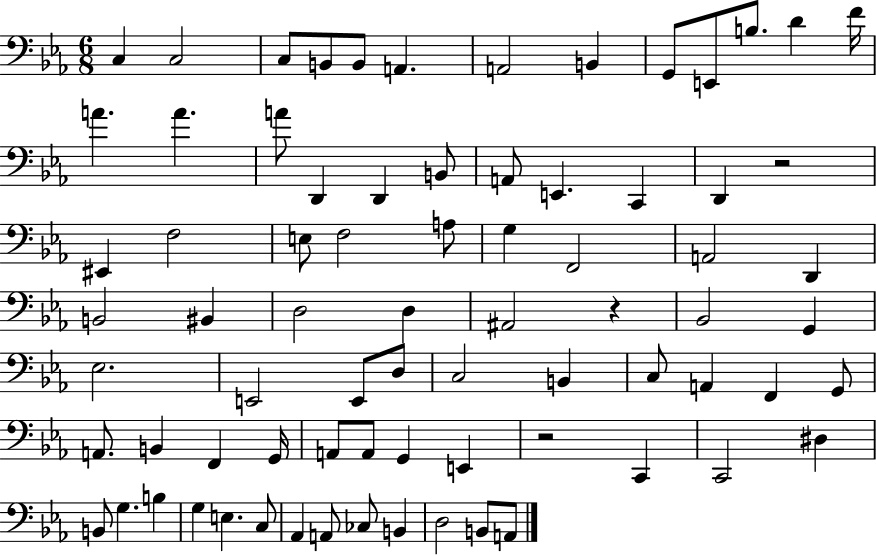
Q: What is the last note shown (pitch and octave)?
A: A2